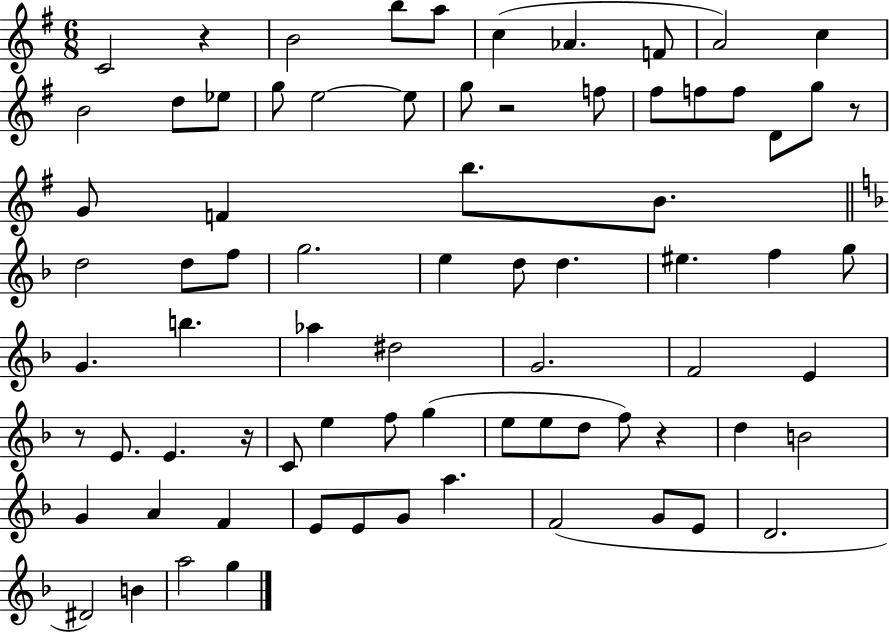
{
  \clef treble
  \numericTimeSignature
  \time 6/8
  \key g \major
  c'2 r4 | b'2 b''8 a''8 | c''4( aes'4. f'8 | a'2) c''4 | \break b'2 d''8 ees''8 | g''8 e''2~ e''8 | g''8 r2 f''8 | fis''8 f''8 f''8 d'8 g''8 r8 | \break g'8 f'4 b''8. b'8. | \bar "||" \break \key f \major d''2 d''8 f''8 | g''2. | e''4 d''8 d''4. | eis''4. f''4 g''8 | \break g'4. b''4. | aes''4 dis''2 | g'2. | f'2 e'4 | \break r8 e'8. e'4. r16 | c'8 e''4 f''8 g''4( | e''8 e''8 d''8 f''8) r4 | d''4 b'2 | \break g'4 a'4 f'4 | e'8 e'8 g'8 a''4. | f'2( g'8 e'8 | d'2. | \break dis'2) b'4 | a''2 g''4 | \bar "|."
}